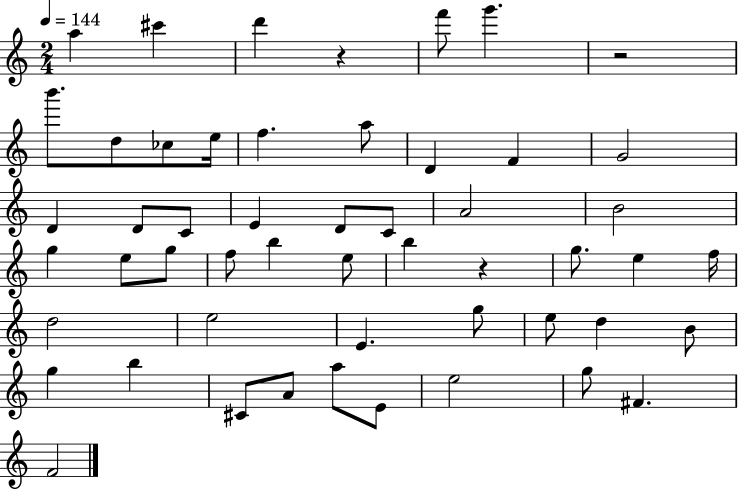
{
  \clef treble
  \numericTimeSignature
  \time 2/4
  \key c \major
  \tempo 4 = 144
  a''4 cis'''4 | d'''4 r4 | f'''8 g'''4. | r2 | \break b'''8. d''8 ces''8 e''16 | f''4. a''8 | d'4 f'4 | g'2 | \break d'4 d'8 c'8 | e'4 d'8 c'8 | a'2 | b'2 | \break g''4 e''8 g''8 | f''8 b''4 e''8 | b''4 r4 | g''8. e''4 f''16 | \break d''2 | e''2 | e'4. g''8 | e''8 d''4 b'8 | \break g''4 b''4 | cis'8 a'8 a''8 e'8 | e''2 | g''8 fis'4. | \break f'2 | \bar "|."
}